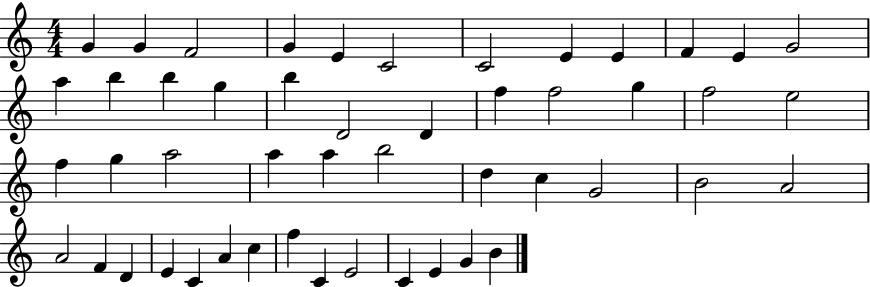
{
  \clef treble
  \numericTimeSignature
  \time 4/4
  \key c \major
  g'4 g'4 f'2 | g'4 e'4 c'2 | c'2 e'4 e'4 | f'4 e'4 g'2 | \break a''4 b''4 b''4 g''4 | b''4 d'2 d'4 | f''4 f''2 g''4 | f''2 e''2 | \break f''4 g''4 a''2 | a''4 a''4 b''2 | d''4 c''4 g'2 | b'2 a'2 | \break a'2 f'4 d'4 | e'4 c'4 a'4 c''4 | f''4 c'4 e'2 | c'4 e'4 g'4 b'4 | \break \bar "|."
}